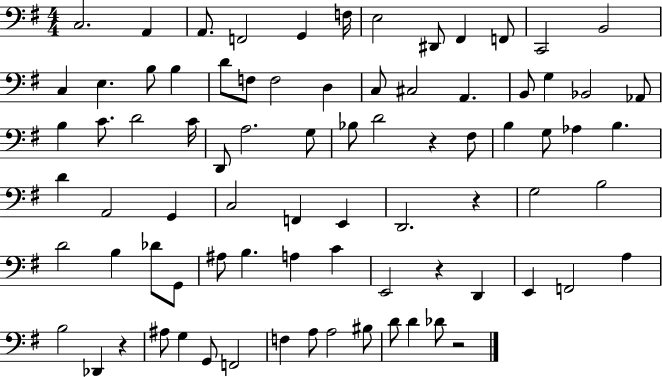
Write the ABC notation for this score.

X:1
T:
M:4/4
L:1/8
K:G clef=bass
C,6 A,,2 | A,,3/2 =F,,4 G,,2 =F,/2 | E,4 ^D,, F,,2 =F,, | C,,4 B,,4 |
C,2 E,3 B, B,2 | D =F, =F,4 D,2 | C, ^C,4 A,,3 | B,, G,2 _B,,4 _A,, |
B,2 C3/2 D4 C/2 | D,, A,6 G, | _B, D4 z2 F, | B,2 G, _A,2 B,3 |
D2 A,,4 G,,2 | C,4 =F,,2 E,,2 | D,,6 z2 | G,4 B,4 |
D4 B,2 _D G,, | ^A, B,3 =A,2 C2 | E,,4 z2 D,,2 | E,,2 =F,,4 A,2 |
B,4 _D,,2 z2 | ^A, G,2 G,, =F,,4 | =F,2 A, A,4 ^B, | D D2 _D z4 |]